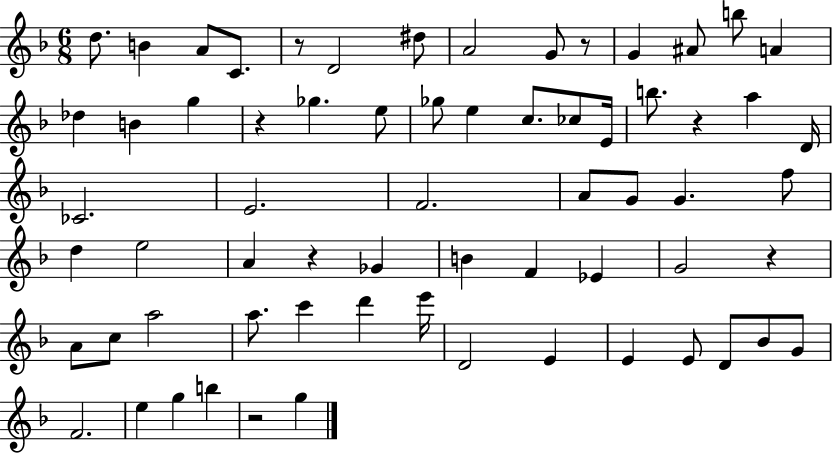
{
  \clef treble
  \numericTimeSignature
  \time 6/8
  \key f \major
  d''8. b'4 a'8 c'8. | r8 d'2 dis''8 | a'2 g'8 r8 | g'4 ais'8 b''8 a'4 | \break des''4 b'4 g''4 | r4 ges''4. e''8 | ges''8 e''4 c''8. ces''8 e'16 | b''8. r4 a''4 d'16 | \break ces'2. | e'2. | f'2. | a'8 g'8 g'4. f''8 | \break d''4 e''2 | a'4 r4 ges'4 | b'4 f'4 ees'4 | g'2 r4 | \break a'8 c''8 a''2 | a''8. c'''4 d'''4 e'''16 | d'2 e'4 | e'4 e'8 d'8 bes'8 g'8 | \break f'2. | e''4 g''4 b''4 | r2 g''4 | \bar "|."
}